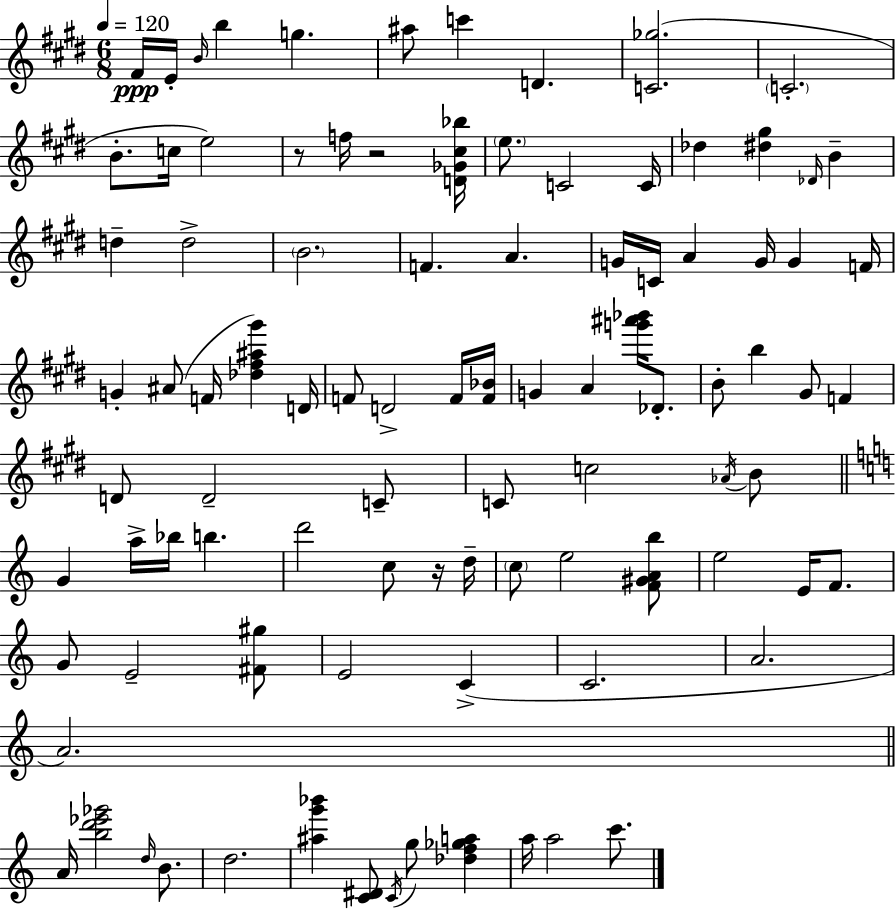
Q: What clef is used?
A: treble